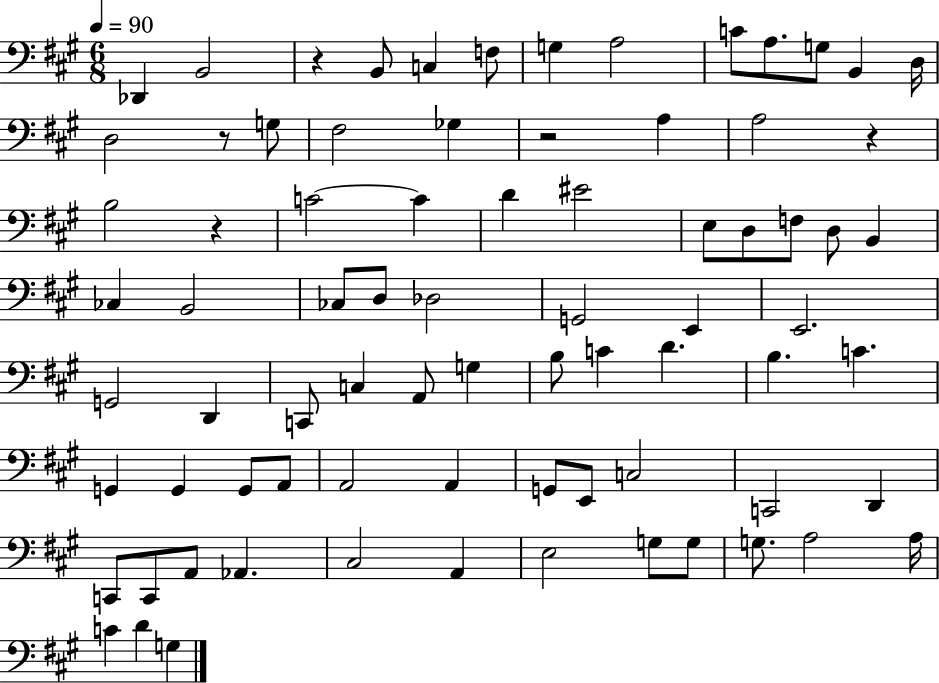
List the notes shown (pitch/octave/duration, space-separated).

Db2/q B2/h R/q B2/e C3/q F3/e G3/q A3/h C4/e A3/e. G3/e B2/q D3/s D3/h R/e G3/e F#3/h Gb3/q R/h A3/q A3/h R/q B3/h R/q C4/h C4/q D4/q E#4/h E3/e D3/e F3/e D3/e B2/q Cb3/q B2/h Cb3/e D3/e Db3/h G2/h E2/q E2/h. G2/h D2/q C2/e C3/q A2/e G3/q B3/e C4/q D4/q. B3/q. C4/q. G2/q G2/q G2/e A2/e A2/h A2/q G2/e E2/e C3/h C2/h D2/q C2/e C2/e A2/e Ab2/q. C#3/h A2/q E3/h G3/e G3/e G3/e. A3/h A3/s C4/q D4/q G3/q